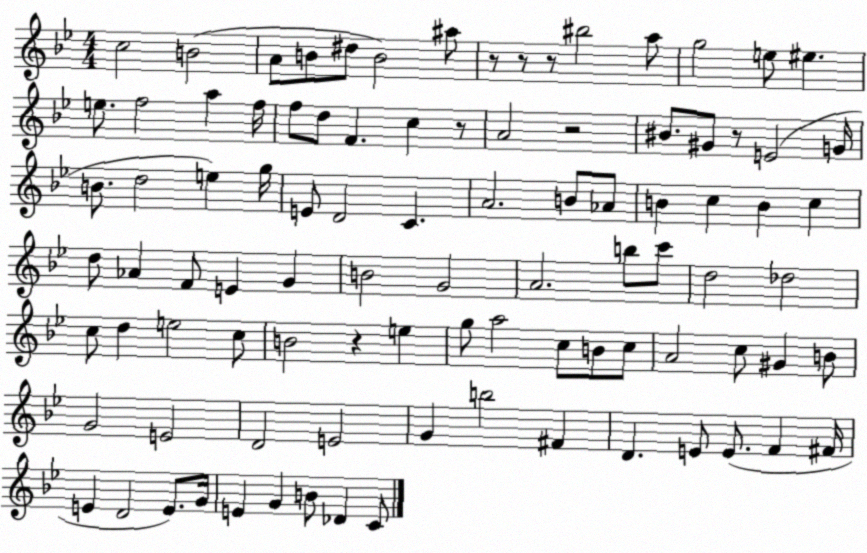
X:1
T:
M:4/4
L:1/8
K:Bb
c4 (=B4 | A =B ^d =B4) ^a | z z z ^b4 a | g4 =e ^e3 |
=e3/2 f4 a2 f/2 | f d F3 c2 z | A4 z4 | ^B3/2 ^G z (=E4 =G/2 |
=B3/2 d4 =e2) g/2 | =E D4 C3 | A6 =B _A | =B2 c2 =B2 c2 |
d _A2 F =E2 G2 | =B4 G4 | A6 =b c' | d4 _d4 |
c d2 =e4 c | =B4 z2 =e2 | g a4 c =B c | A4 c ^G2 =B |
G4 =E4 | D4 =E4 | G2 =b4 ^F2 | D3 =E (=E3/2 F2 ^F/2 |
=E2 D4 =E3/2) G/2 | =E2 G2 =B _D2 C |]